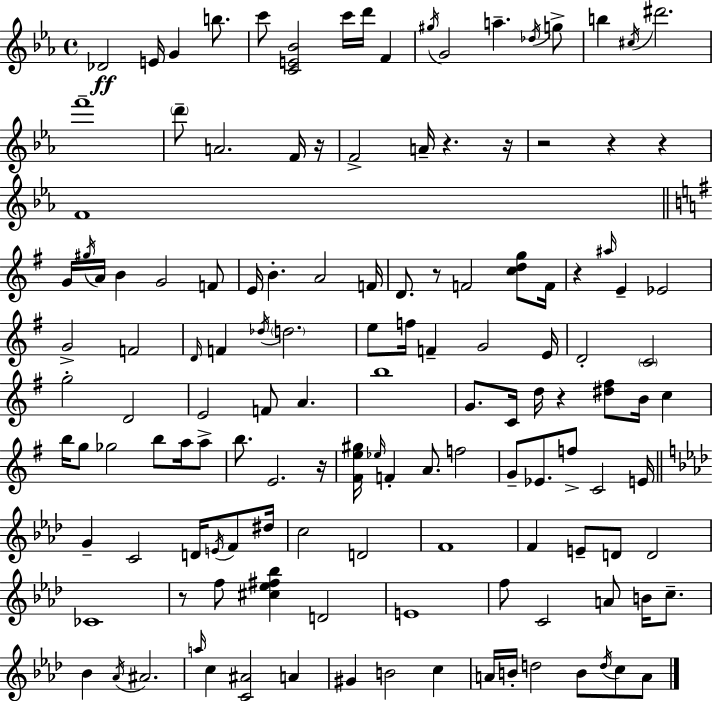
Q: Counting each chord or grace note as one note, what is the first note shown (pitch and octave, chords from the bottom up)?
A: Db4